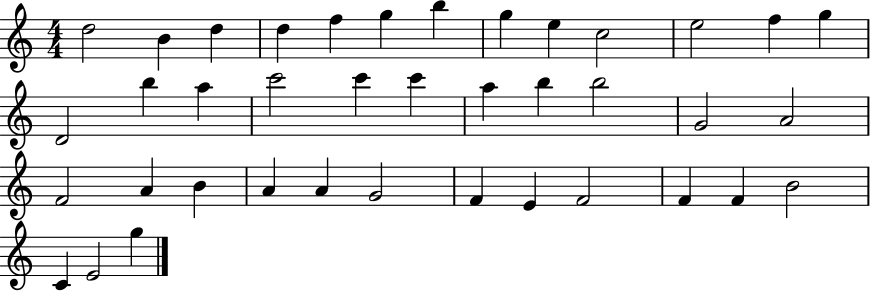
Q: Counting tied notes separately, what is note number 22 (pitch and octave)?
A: B5